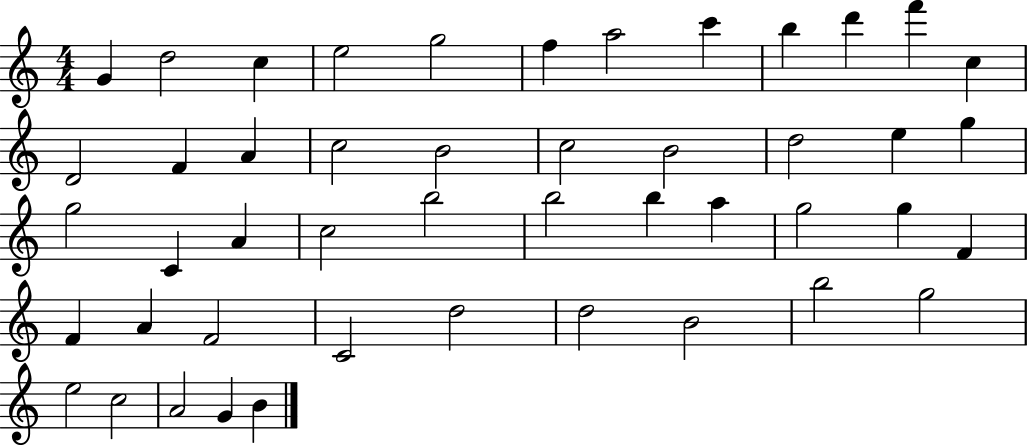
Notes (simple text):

G4/q D5/h C5/q E5/h G5/h F5/q A5/h C6/q B5/q D6/q F6/q C5/q D4/h F4/q A4/q C5/h B4/h C5/h B4/h D5/h E5/q G5/q G5/h C4/q A4/q C5/h B5/h B5/h B5/q A5/q G5/h G5/q F4/q F4/q A4/q F4/h C4/h D5/h D5/h B4/h B5/h G5/h E5/h C5/h A4/h G4/q B4/q